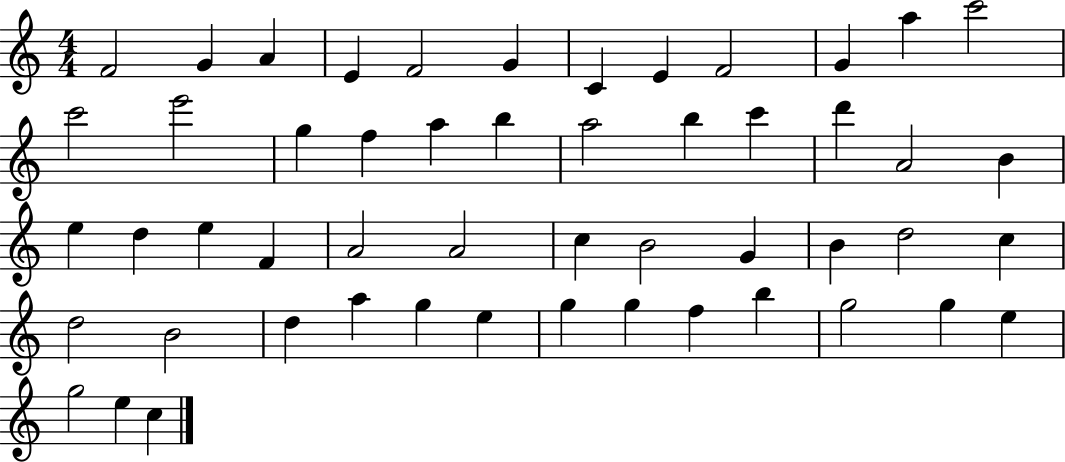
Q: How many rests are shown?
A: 0